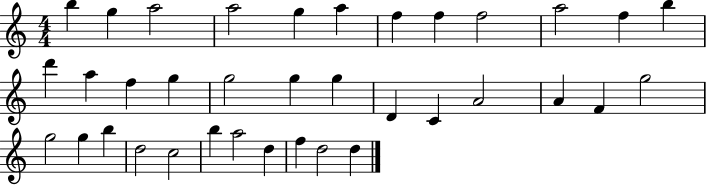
X:1
T:
M:4/4
L:1/8
K:C
b2 g2 a4 | a4 g2 a2 | f2 f2 f4 | a4 f2 b2 |
d'2 a2 f2 g2 | g4 g2 g2 | D2 C2 A4 | A2 F2 g4 |
g4 g2 b2 | d4 c4 | b2 a4 d2 | f2 d4 d2 |]